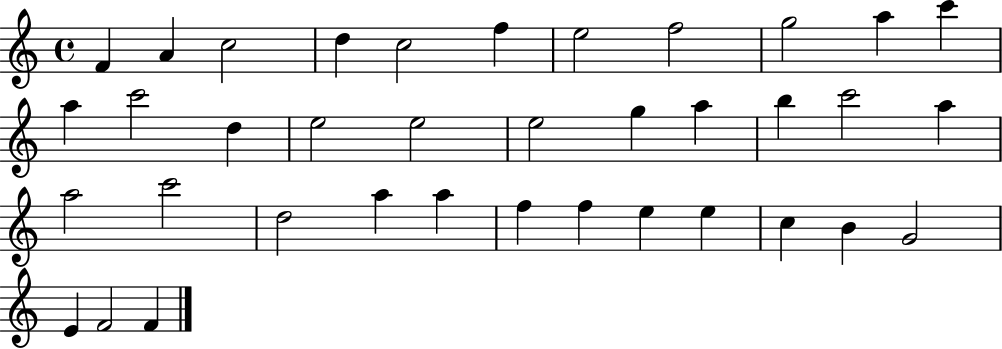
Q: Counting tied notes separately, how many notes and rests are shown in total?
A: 37